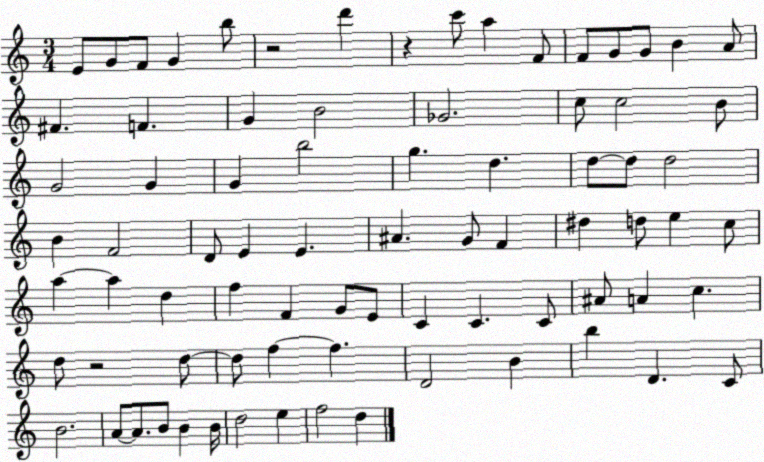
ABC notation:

X:1
T:
M:3/4
L:1/8
K:C
E G F G2 b | z4 d'2 | z2 c' a2 F | F G G B2 A |
^F3 =F3 | G2 B4 | _G6 | c c4 B |
G4 G2 | G2 b4 | g3 d3 | d- d d4 |
B2 F4 | D E2 E3 | ^A3 G F2 | ^d2 =d e2 c |
a2- a2 d2 | f2 F2 G E | C2 C3 C | ^A =A2 c3 |
d z4 d- | d f2- f3 | D4 B2 | b2 D3 C |
B6 | A- A3/2 B B2 B/2 | d4 e2 | f4 d2 |]